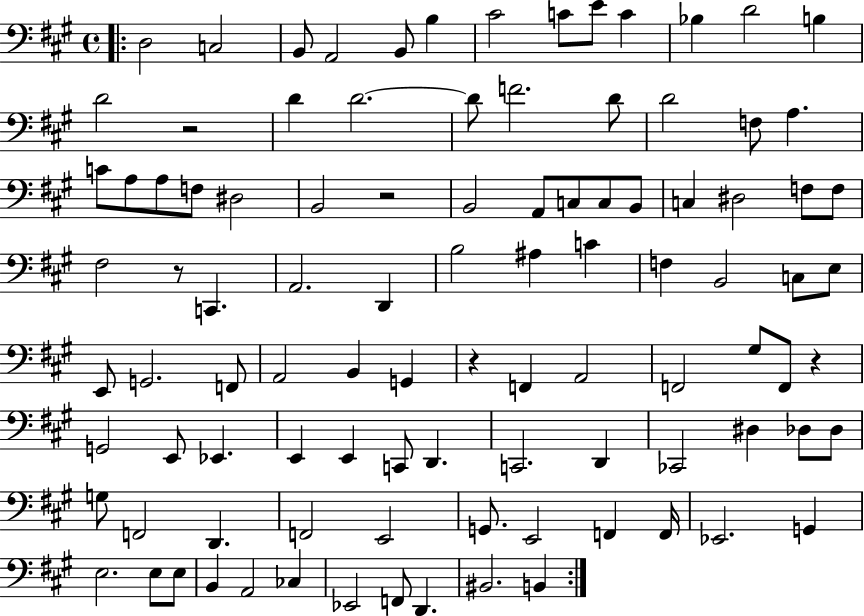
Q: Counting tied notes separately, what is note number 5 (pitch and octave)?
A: B2